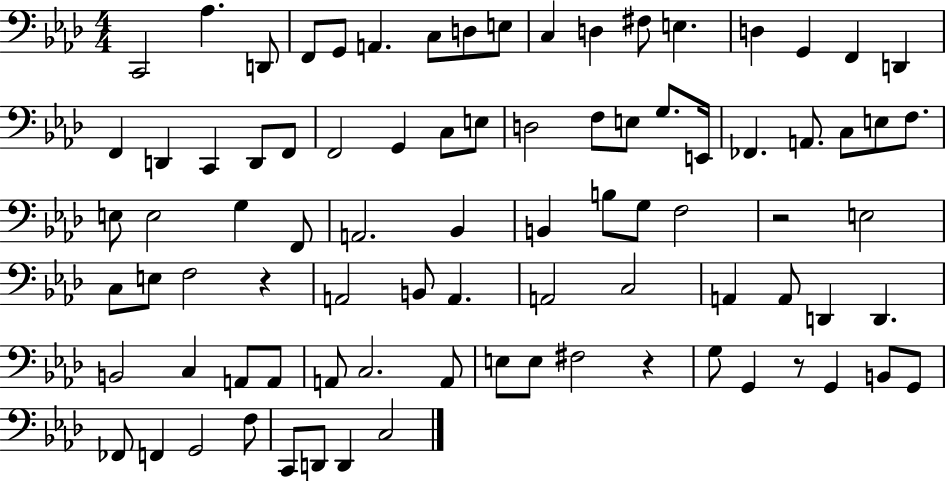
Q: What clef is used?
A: bass